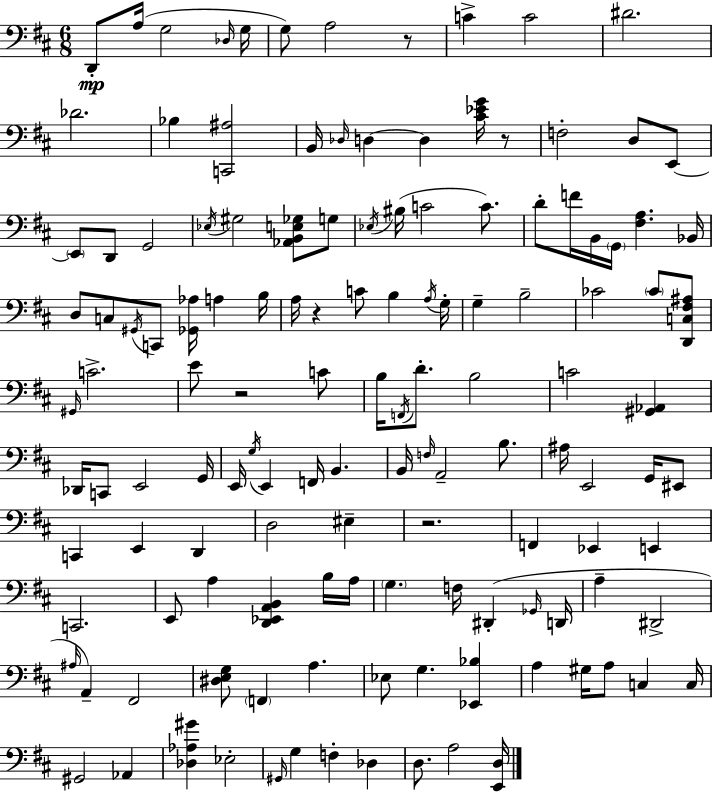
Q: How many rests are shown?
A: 5